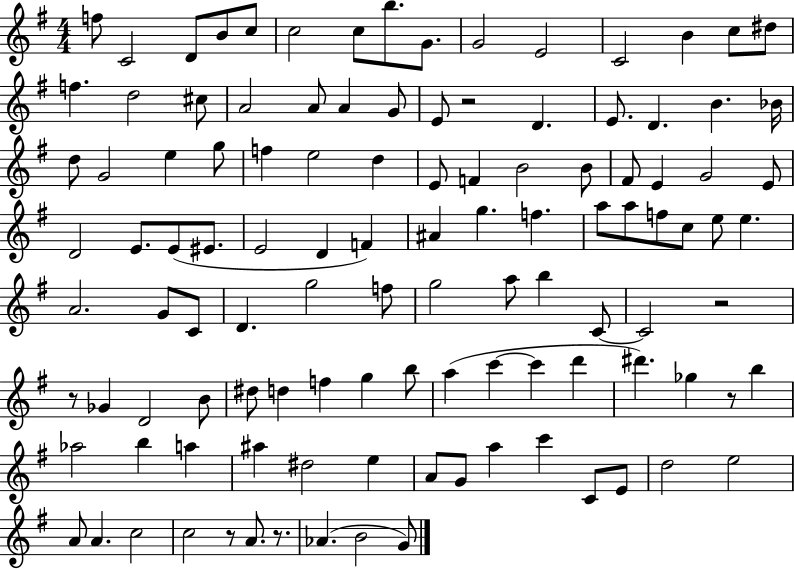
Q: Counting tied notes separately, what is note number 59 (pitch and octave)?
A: E5